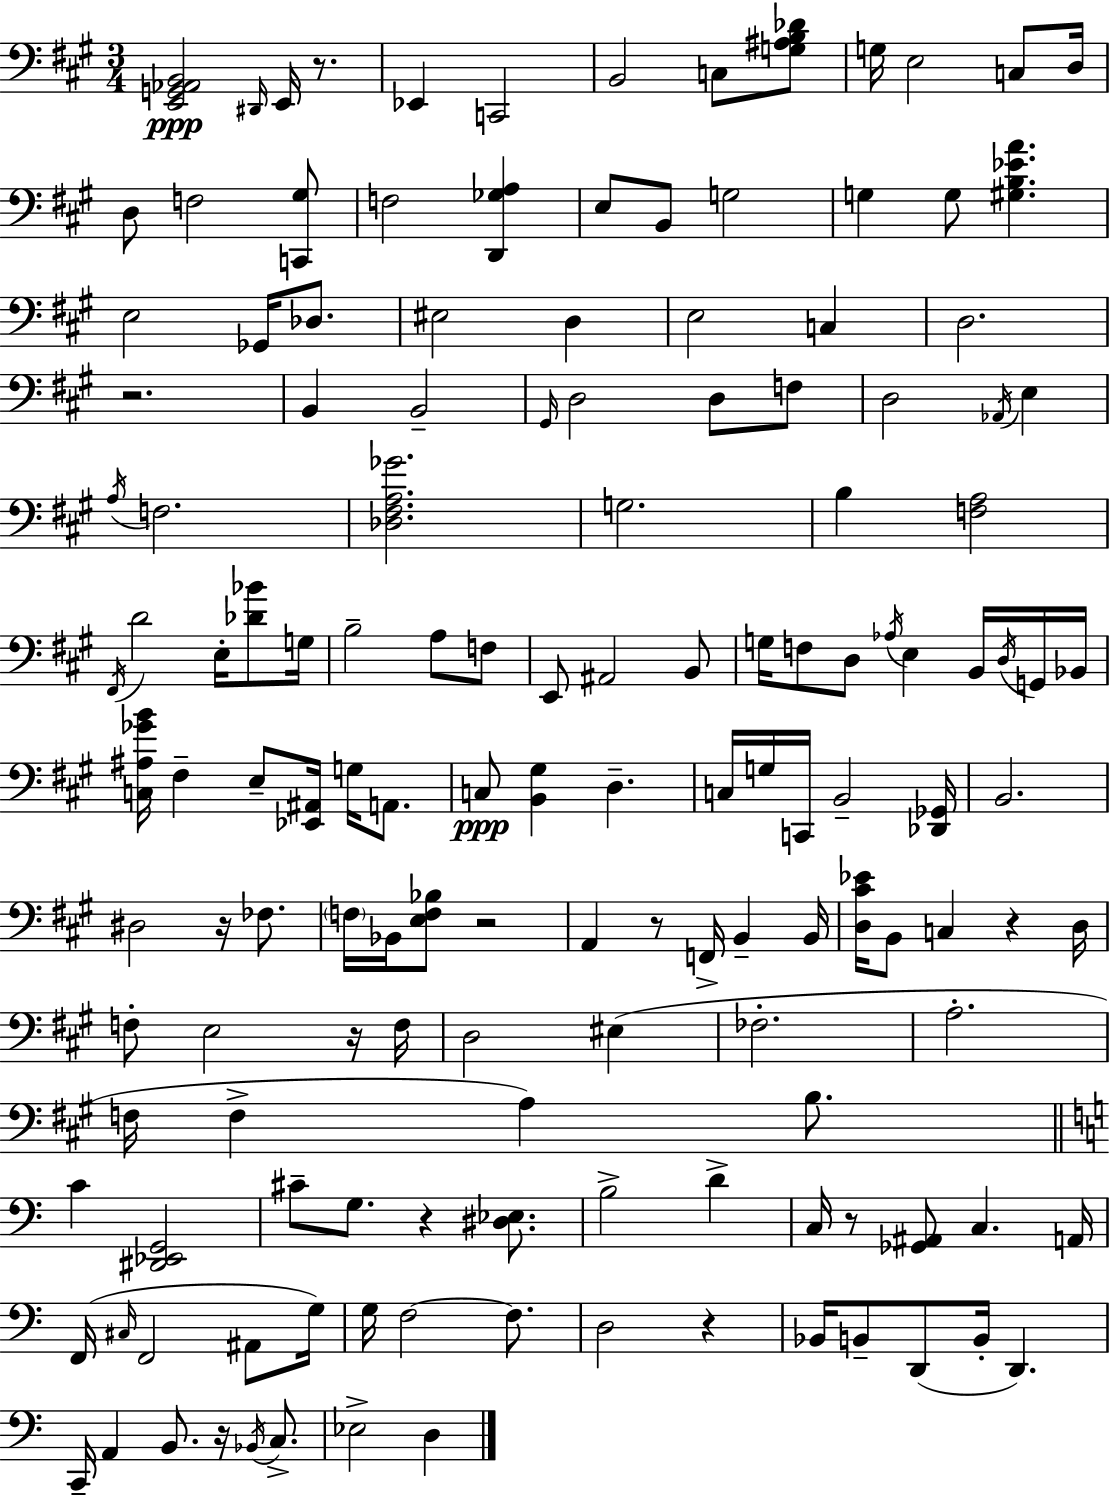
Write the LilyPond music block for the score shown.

{
  \clef bass
  \numericTimeSignature
  \time 3/4
  \key a \major
  <e, g, aes, b,>2\ppp \grace { dis,16 } e,16 r8. | ees,4 c,2 | b,2 c8 <g ais b des'>8 | g16 e2 c8 d16 | \break d8 f2 <c, gis>8 | f2 <d, ges a>4 | e8 b,8 g2 | g4 g8 <gis b ees' a'>4. | \break e2 ges,16 des8. | eis2 d4 | e2 c4 | d2. | \break r2. | b,4 b,2-- | \grace { gis,16 } d2 d8 f8 | d2 \acciaccatura { aes,16 } e4 | \break \acciaccatura { a16 } f2. | <des fis a ges'>2. | g2. | b4 <f a>2 | \break \acciaccatura { fis,16 } d'2 e16-. <des' bes'>8 g16 | b2-- a8 f8 | e,8 ais,2 b,8 | g16 f8 d8 \acciaccatura { aes16 } e4 b,16 \acciaccatura { d16 } g,16 bes,16 | \break <c ais ges' b'>16 fis4-- e8-- <ees, ais,>16 g16 a,8. | c8\ppp <b, gis>4 d4.-- | c16 g16 c,16 b,2-- <des, ges,>16 | b,2. | \break dis2 r16 fes8. | \parenthesize f16 bes,16 <e f bes>8 r2 | a,4 r8 f,16-> b,4-- b,16 | <d cis' ees'>16 b,8 c4 r4 d16 | \break f8-. e2 r16 f16 | d2 eis4( | fes2.-. | a2.-. | \break f16 f4-> a4) b8. | \bar "||" \break \key c \major c'4 <dis, ees, g,>2 | cis'8-- g8. r4 <dis ees>8. | b2-> d'4-> | c16 r8 <ges, ais,>8 c4. a,16 | \break f,16( \grace { cis16 } f,2 ais,8 g16) | g16 f2~ f8. | d2 r4 | bes,16 b,8-- d,8( b,16-. d,4.) | \break c,16-- a,4 b,8. r16 \acciaccatura { bes,16 } c8.-> | ees2-> d4 | \bar "|."
}